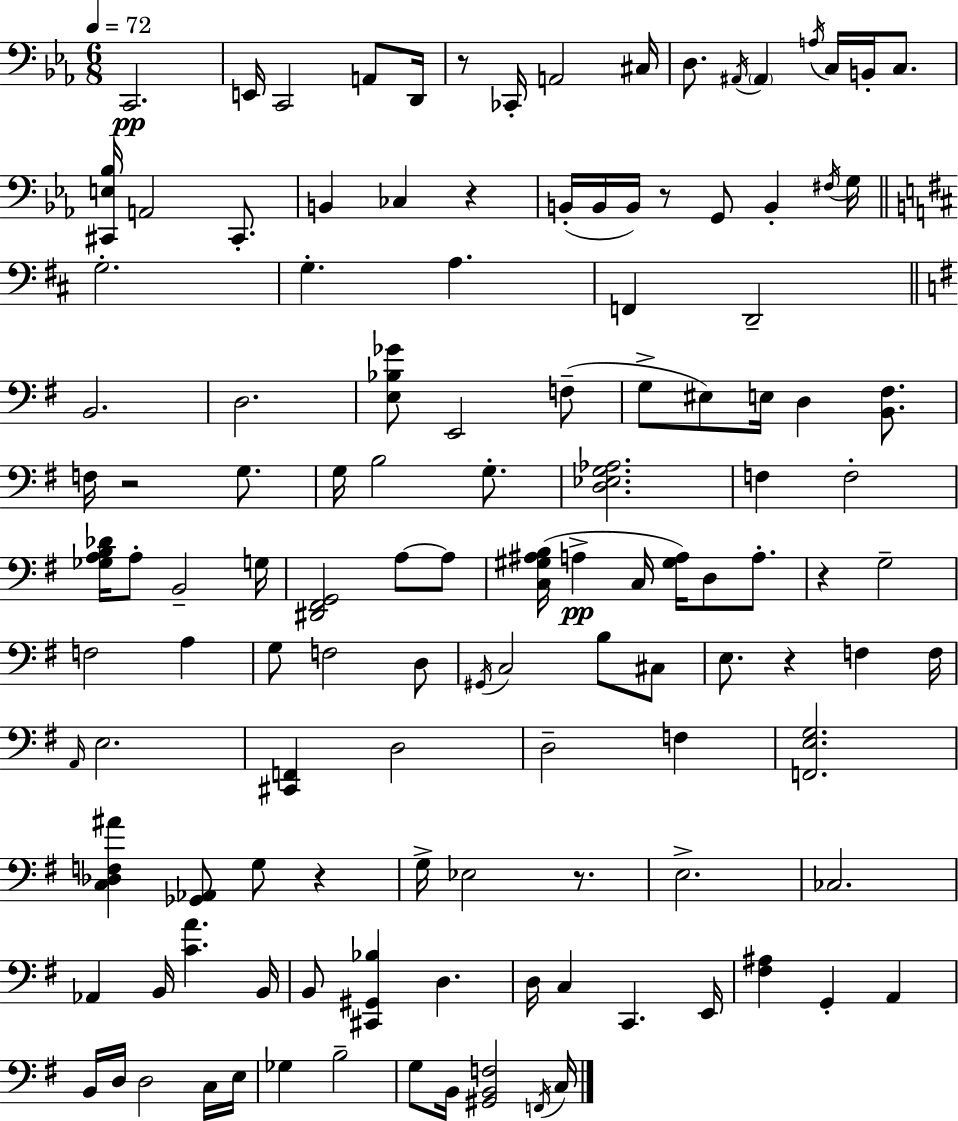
{
  \clef bass
  \numericTimeSignature
  \time 6/8
  \key c \minor
  \tempo 4 = 72
  c,2.\pp | e,16 c,2 a,8 d,16 | r8 ces,16-. a,2 cis16 | d8. \acciaccatura { ais,16 } \parenthesize ais,4 \acciaccatura { a16 } c16 b,16-. c8. | \break <cis, e bes>16 a,2 cis,8.-. | b,4 ces4 r4 | b,16-.( b,16 b,16) r8 g,8 b,4-. \acciaccatura { fis16 } g16 | \bar "||" \break \key d \major g2.-. | g4.-. a4. | f,4 d,2-- | \bar "||" \break \key g \major b,2. | d2. | <e bes ges'>8 e,2 f8--( | g8-> eis8) e16 d4 <b, fis>8. | \break f16 r2 g8. | g16 b2 g8.-. | <d ees g aes>2. | f4 f2-. | \break <ges a b des'>16 a8-. b,2-- g16 | <dis, fis, g,>2 a8~ a8 | <c gis ais b>16( a4->\pp c16 <gis a>16) d8 a8.-. | r4 g2-- | \break f2 a4 | g8 f2 d8 | \acciaccatura { gis,16 } c2 b8 cis8 | e8. r4 f4 f16 | \break \grace { a,16 } e2. | <cis, f,>4 d2 | d2-- f4 | <f, e g>2. | \break <c des f ais'>4 <ges, aes,>8 g8 r4 | g16-> ees2 r8. | e2.-> | ces2. | \break aes,4 b,16 <c' a'>4. b,16 | b,8 <cis, gis, bes>4 d4. | d16 c4 c,4. e,16 | <fis ais>4 g,4-. a,4 | \break b,16 d16 d2 c16 e16 | ges4 b2-- | g8 b,16 <gis, b, f>2 \acciaccatura { f,16 } c16 | \bar "|."
}